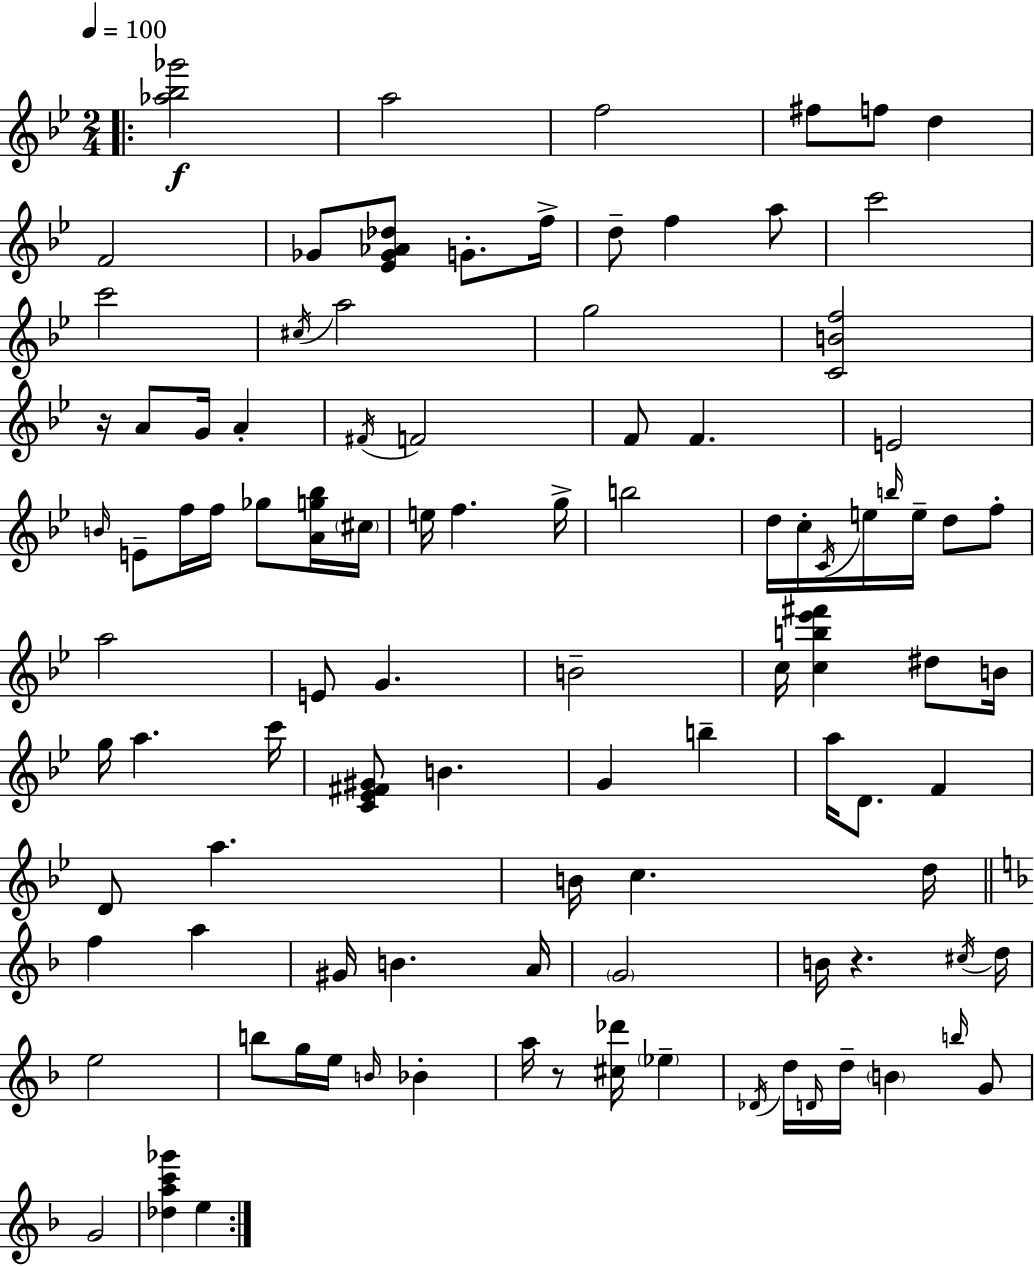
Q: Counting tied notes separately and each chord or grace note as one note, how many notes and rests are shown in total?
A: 101